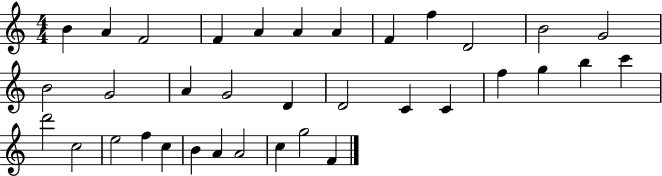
X:1
T:
M:4/4
L:1/8
K:C
B2 A2 F4 | F2 A2 A2 A2 | F2 f2 D4 | B4 G4 |
B4 G4 | A2 G4 D2 | D4 C2 C2 | f2 g2 b2 c'2 |
d'4 c4 | e4 f2 c2 | B2 A2 A4 | c2 g4 F2 |]